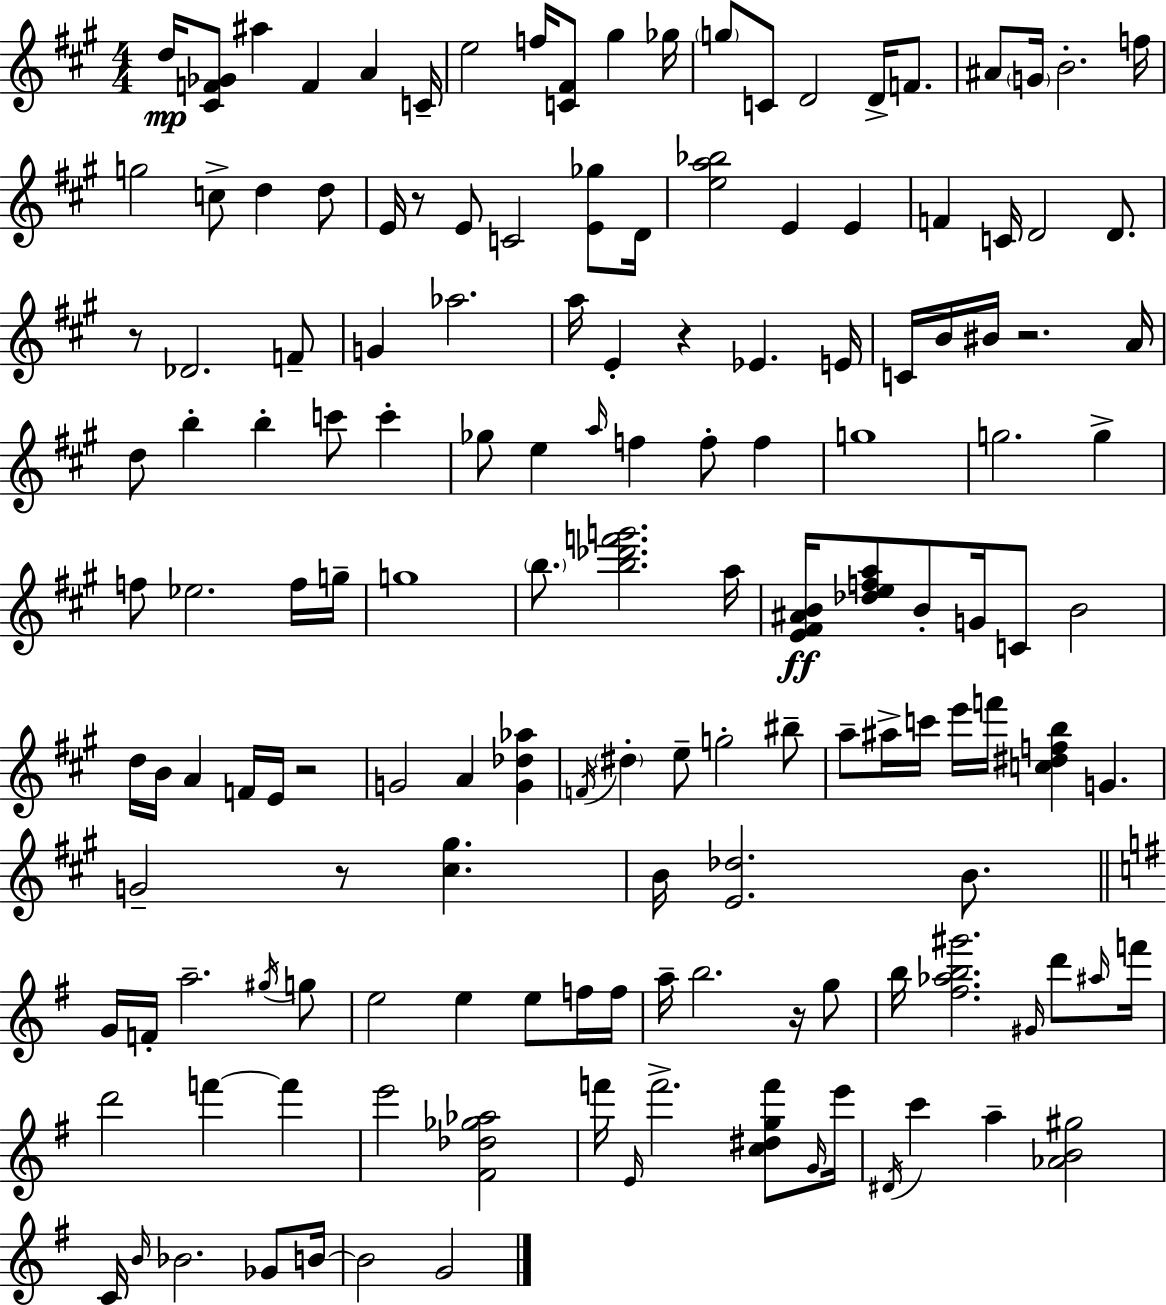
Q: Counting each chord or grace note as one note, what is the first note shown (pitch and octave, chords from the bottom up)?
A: D5